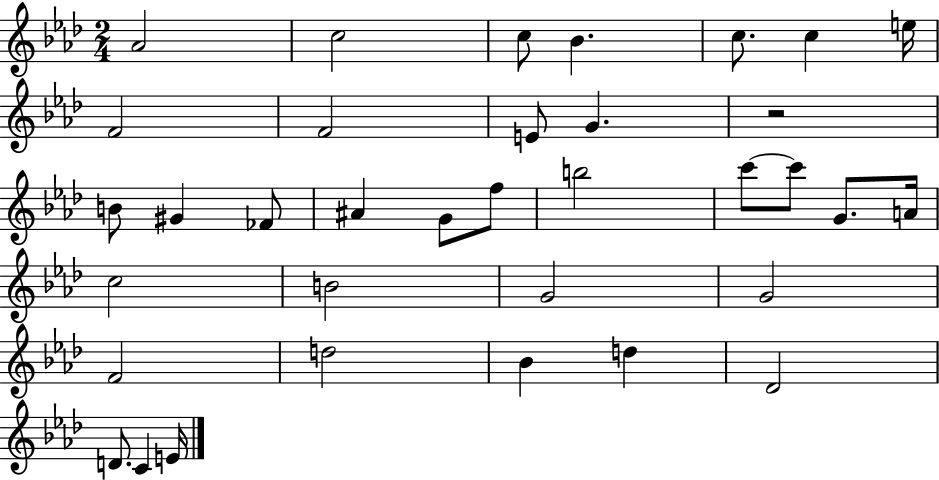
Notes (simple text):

Ab4/h C5/h C5/e Bb4/q. C5/e. C5/q E5/s F4/h F4/h E4/e G4/q. R/h B4/e G#4/q Fb4/e A#4/q G4/e F5/e B5/h C6/e C6/e G4/e. A4/s C5/h B4/h G4/h G4/h F4/h D5/h Bb4/q D5/q Db4/h D4/e. C4/q E4/s